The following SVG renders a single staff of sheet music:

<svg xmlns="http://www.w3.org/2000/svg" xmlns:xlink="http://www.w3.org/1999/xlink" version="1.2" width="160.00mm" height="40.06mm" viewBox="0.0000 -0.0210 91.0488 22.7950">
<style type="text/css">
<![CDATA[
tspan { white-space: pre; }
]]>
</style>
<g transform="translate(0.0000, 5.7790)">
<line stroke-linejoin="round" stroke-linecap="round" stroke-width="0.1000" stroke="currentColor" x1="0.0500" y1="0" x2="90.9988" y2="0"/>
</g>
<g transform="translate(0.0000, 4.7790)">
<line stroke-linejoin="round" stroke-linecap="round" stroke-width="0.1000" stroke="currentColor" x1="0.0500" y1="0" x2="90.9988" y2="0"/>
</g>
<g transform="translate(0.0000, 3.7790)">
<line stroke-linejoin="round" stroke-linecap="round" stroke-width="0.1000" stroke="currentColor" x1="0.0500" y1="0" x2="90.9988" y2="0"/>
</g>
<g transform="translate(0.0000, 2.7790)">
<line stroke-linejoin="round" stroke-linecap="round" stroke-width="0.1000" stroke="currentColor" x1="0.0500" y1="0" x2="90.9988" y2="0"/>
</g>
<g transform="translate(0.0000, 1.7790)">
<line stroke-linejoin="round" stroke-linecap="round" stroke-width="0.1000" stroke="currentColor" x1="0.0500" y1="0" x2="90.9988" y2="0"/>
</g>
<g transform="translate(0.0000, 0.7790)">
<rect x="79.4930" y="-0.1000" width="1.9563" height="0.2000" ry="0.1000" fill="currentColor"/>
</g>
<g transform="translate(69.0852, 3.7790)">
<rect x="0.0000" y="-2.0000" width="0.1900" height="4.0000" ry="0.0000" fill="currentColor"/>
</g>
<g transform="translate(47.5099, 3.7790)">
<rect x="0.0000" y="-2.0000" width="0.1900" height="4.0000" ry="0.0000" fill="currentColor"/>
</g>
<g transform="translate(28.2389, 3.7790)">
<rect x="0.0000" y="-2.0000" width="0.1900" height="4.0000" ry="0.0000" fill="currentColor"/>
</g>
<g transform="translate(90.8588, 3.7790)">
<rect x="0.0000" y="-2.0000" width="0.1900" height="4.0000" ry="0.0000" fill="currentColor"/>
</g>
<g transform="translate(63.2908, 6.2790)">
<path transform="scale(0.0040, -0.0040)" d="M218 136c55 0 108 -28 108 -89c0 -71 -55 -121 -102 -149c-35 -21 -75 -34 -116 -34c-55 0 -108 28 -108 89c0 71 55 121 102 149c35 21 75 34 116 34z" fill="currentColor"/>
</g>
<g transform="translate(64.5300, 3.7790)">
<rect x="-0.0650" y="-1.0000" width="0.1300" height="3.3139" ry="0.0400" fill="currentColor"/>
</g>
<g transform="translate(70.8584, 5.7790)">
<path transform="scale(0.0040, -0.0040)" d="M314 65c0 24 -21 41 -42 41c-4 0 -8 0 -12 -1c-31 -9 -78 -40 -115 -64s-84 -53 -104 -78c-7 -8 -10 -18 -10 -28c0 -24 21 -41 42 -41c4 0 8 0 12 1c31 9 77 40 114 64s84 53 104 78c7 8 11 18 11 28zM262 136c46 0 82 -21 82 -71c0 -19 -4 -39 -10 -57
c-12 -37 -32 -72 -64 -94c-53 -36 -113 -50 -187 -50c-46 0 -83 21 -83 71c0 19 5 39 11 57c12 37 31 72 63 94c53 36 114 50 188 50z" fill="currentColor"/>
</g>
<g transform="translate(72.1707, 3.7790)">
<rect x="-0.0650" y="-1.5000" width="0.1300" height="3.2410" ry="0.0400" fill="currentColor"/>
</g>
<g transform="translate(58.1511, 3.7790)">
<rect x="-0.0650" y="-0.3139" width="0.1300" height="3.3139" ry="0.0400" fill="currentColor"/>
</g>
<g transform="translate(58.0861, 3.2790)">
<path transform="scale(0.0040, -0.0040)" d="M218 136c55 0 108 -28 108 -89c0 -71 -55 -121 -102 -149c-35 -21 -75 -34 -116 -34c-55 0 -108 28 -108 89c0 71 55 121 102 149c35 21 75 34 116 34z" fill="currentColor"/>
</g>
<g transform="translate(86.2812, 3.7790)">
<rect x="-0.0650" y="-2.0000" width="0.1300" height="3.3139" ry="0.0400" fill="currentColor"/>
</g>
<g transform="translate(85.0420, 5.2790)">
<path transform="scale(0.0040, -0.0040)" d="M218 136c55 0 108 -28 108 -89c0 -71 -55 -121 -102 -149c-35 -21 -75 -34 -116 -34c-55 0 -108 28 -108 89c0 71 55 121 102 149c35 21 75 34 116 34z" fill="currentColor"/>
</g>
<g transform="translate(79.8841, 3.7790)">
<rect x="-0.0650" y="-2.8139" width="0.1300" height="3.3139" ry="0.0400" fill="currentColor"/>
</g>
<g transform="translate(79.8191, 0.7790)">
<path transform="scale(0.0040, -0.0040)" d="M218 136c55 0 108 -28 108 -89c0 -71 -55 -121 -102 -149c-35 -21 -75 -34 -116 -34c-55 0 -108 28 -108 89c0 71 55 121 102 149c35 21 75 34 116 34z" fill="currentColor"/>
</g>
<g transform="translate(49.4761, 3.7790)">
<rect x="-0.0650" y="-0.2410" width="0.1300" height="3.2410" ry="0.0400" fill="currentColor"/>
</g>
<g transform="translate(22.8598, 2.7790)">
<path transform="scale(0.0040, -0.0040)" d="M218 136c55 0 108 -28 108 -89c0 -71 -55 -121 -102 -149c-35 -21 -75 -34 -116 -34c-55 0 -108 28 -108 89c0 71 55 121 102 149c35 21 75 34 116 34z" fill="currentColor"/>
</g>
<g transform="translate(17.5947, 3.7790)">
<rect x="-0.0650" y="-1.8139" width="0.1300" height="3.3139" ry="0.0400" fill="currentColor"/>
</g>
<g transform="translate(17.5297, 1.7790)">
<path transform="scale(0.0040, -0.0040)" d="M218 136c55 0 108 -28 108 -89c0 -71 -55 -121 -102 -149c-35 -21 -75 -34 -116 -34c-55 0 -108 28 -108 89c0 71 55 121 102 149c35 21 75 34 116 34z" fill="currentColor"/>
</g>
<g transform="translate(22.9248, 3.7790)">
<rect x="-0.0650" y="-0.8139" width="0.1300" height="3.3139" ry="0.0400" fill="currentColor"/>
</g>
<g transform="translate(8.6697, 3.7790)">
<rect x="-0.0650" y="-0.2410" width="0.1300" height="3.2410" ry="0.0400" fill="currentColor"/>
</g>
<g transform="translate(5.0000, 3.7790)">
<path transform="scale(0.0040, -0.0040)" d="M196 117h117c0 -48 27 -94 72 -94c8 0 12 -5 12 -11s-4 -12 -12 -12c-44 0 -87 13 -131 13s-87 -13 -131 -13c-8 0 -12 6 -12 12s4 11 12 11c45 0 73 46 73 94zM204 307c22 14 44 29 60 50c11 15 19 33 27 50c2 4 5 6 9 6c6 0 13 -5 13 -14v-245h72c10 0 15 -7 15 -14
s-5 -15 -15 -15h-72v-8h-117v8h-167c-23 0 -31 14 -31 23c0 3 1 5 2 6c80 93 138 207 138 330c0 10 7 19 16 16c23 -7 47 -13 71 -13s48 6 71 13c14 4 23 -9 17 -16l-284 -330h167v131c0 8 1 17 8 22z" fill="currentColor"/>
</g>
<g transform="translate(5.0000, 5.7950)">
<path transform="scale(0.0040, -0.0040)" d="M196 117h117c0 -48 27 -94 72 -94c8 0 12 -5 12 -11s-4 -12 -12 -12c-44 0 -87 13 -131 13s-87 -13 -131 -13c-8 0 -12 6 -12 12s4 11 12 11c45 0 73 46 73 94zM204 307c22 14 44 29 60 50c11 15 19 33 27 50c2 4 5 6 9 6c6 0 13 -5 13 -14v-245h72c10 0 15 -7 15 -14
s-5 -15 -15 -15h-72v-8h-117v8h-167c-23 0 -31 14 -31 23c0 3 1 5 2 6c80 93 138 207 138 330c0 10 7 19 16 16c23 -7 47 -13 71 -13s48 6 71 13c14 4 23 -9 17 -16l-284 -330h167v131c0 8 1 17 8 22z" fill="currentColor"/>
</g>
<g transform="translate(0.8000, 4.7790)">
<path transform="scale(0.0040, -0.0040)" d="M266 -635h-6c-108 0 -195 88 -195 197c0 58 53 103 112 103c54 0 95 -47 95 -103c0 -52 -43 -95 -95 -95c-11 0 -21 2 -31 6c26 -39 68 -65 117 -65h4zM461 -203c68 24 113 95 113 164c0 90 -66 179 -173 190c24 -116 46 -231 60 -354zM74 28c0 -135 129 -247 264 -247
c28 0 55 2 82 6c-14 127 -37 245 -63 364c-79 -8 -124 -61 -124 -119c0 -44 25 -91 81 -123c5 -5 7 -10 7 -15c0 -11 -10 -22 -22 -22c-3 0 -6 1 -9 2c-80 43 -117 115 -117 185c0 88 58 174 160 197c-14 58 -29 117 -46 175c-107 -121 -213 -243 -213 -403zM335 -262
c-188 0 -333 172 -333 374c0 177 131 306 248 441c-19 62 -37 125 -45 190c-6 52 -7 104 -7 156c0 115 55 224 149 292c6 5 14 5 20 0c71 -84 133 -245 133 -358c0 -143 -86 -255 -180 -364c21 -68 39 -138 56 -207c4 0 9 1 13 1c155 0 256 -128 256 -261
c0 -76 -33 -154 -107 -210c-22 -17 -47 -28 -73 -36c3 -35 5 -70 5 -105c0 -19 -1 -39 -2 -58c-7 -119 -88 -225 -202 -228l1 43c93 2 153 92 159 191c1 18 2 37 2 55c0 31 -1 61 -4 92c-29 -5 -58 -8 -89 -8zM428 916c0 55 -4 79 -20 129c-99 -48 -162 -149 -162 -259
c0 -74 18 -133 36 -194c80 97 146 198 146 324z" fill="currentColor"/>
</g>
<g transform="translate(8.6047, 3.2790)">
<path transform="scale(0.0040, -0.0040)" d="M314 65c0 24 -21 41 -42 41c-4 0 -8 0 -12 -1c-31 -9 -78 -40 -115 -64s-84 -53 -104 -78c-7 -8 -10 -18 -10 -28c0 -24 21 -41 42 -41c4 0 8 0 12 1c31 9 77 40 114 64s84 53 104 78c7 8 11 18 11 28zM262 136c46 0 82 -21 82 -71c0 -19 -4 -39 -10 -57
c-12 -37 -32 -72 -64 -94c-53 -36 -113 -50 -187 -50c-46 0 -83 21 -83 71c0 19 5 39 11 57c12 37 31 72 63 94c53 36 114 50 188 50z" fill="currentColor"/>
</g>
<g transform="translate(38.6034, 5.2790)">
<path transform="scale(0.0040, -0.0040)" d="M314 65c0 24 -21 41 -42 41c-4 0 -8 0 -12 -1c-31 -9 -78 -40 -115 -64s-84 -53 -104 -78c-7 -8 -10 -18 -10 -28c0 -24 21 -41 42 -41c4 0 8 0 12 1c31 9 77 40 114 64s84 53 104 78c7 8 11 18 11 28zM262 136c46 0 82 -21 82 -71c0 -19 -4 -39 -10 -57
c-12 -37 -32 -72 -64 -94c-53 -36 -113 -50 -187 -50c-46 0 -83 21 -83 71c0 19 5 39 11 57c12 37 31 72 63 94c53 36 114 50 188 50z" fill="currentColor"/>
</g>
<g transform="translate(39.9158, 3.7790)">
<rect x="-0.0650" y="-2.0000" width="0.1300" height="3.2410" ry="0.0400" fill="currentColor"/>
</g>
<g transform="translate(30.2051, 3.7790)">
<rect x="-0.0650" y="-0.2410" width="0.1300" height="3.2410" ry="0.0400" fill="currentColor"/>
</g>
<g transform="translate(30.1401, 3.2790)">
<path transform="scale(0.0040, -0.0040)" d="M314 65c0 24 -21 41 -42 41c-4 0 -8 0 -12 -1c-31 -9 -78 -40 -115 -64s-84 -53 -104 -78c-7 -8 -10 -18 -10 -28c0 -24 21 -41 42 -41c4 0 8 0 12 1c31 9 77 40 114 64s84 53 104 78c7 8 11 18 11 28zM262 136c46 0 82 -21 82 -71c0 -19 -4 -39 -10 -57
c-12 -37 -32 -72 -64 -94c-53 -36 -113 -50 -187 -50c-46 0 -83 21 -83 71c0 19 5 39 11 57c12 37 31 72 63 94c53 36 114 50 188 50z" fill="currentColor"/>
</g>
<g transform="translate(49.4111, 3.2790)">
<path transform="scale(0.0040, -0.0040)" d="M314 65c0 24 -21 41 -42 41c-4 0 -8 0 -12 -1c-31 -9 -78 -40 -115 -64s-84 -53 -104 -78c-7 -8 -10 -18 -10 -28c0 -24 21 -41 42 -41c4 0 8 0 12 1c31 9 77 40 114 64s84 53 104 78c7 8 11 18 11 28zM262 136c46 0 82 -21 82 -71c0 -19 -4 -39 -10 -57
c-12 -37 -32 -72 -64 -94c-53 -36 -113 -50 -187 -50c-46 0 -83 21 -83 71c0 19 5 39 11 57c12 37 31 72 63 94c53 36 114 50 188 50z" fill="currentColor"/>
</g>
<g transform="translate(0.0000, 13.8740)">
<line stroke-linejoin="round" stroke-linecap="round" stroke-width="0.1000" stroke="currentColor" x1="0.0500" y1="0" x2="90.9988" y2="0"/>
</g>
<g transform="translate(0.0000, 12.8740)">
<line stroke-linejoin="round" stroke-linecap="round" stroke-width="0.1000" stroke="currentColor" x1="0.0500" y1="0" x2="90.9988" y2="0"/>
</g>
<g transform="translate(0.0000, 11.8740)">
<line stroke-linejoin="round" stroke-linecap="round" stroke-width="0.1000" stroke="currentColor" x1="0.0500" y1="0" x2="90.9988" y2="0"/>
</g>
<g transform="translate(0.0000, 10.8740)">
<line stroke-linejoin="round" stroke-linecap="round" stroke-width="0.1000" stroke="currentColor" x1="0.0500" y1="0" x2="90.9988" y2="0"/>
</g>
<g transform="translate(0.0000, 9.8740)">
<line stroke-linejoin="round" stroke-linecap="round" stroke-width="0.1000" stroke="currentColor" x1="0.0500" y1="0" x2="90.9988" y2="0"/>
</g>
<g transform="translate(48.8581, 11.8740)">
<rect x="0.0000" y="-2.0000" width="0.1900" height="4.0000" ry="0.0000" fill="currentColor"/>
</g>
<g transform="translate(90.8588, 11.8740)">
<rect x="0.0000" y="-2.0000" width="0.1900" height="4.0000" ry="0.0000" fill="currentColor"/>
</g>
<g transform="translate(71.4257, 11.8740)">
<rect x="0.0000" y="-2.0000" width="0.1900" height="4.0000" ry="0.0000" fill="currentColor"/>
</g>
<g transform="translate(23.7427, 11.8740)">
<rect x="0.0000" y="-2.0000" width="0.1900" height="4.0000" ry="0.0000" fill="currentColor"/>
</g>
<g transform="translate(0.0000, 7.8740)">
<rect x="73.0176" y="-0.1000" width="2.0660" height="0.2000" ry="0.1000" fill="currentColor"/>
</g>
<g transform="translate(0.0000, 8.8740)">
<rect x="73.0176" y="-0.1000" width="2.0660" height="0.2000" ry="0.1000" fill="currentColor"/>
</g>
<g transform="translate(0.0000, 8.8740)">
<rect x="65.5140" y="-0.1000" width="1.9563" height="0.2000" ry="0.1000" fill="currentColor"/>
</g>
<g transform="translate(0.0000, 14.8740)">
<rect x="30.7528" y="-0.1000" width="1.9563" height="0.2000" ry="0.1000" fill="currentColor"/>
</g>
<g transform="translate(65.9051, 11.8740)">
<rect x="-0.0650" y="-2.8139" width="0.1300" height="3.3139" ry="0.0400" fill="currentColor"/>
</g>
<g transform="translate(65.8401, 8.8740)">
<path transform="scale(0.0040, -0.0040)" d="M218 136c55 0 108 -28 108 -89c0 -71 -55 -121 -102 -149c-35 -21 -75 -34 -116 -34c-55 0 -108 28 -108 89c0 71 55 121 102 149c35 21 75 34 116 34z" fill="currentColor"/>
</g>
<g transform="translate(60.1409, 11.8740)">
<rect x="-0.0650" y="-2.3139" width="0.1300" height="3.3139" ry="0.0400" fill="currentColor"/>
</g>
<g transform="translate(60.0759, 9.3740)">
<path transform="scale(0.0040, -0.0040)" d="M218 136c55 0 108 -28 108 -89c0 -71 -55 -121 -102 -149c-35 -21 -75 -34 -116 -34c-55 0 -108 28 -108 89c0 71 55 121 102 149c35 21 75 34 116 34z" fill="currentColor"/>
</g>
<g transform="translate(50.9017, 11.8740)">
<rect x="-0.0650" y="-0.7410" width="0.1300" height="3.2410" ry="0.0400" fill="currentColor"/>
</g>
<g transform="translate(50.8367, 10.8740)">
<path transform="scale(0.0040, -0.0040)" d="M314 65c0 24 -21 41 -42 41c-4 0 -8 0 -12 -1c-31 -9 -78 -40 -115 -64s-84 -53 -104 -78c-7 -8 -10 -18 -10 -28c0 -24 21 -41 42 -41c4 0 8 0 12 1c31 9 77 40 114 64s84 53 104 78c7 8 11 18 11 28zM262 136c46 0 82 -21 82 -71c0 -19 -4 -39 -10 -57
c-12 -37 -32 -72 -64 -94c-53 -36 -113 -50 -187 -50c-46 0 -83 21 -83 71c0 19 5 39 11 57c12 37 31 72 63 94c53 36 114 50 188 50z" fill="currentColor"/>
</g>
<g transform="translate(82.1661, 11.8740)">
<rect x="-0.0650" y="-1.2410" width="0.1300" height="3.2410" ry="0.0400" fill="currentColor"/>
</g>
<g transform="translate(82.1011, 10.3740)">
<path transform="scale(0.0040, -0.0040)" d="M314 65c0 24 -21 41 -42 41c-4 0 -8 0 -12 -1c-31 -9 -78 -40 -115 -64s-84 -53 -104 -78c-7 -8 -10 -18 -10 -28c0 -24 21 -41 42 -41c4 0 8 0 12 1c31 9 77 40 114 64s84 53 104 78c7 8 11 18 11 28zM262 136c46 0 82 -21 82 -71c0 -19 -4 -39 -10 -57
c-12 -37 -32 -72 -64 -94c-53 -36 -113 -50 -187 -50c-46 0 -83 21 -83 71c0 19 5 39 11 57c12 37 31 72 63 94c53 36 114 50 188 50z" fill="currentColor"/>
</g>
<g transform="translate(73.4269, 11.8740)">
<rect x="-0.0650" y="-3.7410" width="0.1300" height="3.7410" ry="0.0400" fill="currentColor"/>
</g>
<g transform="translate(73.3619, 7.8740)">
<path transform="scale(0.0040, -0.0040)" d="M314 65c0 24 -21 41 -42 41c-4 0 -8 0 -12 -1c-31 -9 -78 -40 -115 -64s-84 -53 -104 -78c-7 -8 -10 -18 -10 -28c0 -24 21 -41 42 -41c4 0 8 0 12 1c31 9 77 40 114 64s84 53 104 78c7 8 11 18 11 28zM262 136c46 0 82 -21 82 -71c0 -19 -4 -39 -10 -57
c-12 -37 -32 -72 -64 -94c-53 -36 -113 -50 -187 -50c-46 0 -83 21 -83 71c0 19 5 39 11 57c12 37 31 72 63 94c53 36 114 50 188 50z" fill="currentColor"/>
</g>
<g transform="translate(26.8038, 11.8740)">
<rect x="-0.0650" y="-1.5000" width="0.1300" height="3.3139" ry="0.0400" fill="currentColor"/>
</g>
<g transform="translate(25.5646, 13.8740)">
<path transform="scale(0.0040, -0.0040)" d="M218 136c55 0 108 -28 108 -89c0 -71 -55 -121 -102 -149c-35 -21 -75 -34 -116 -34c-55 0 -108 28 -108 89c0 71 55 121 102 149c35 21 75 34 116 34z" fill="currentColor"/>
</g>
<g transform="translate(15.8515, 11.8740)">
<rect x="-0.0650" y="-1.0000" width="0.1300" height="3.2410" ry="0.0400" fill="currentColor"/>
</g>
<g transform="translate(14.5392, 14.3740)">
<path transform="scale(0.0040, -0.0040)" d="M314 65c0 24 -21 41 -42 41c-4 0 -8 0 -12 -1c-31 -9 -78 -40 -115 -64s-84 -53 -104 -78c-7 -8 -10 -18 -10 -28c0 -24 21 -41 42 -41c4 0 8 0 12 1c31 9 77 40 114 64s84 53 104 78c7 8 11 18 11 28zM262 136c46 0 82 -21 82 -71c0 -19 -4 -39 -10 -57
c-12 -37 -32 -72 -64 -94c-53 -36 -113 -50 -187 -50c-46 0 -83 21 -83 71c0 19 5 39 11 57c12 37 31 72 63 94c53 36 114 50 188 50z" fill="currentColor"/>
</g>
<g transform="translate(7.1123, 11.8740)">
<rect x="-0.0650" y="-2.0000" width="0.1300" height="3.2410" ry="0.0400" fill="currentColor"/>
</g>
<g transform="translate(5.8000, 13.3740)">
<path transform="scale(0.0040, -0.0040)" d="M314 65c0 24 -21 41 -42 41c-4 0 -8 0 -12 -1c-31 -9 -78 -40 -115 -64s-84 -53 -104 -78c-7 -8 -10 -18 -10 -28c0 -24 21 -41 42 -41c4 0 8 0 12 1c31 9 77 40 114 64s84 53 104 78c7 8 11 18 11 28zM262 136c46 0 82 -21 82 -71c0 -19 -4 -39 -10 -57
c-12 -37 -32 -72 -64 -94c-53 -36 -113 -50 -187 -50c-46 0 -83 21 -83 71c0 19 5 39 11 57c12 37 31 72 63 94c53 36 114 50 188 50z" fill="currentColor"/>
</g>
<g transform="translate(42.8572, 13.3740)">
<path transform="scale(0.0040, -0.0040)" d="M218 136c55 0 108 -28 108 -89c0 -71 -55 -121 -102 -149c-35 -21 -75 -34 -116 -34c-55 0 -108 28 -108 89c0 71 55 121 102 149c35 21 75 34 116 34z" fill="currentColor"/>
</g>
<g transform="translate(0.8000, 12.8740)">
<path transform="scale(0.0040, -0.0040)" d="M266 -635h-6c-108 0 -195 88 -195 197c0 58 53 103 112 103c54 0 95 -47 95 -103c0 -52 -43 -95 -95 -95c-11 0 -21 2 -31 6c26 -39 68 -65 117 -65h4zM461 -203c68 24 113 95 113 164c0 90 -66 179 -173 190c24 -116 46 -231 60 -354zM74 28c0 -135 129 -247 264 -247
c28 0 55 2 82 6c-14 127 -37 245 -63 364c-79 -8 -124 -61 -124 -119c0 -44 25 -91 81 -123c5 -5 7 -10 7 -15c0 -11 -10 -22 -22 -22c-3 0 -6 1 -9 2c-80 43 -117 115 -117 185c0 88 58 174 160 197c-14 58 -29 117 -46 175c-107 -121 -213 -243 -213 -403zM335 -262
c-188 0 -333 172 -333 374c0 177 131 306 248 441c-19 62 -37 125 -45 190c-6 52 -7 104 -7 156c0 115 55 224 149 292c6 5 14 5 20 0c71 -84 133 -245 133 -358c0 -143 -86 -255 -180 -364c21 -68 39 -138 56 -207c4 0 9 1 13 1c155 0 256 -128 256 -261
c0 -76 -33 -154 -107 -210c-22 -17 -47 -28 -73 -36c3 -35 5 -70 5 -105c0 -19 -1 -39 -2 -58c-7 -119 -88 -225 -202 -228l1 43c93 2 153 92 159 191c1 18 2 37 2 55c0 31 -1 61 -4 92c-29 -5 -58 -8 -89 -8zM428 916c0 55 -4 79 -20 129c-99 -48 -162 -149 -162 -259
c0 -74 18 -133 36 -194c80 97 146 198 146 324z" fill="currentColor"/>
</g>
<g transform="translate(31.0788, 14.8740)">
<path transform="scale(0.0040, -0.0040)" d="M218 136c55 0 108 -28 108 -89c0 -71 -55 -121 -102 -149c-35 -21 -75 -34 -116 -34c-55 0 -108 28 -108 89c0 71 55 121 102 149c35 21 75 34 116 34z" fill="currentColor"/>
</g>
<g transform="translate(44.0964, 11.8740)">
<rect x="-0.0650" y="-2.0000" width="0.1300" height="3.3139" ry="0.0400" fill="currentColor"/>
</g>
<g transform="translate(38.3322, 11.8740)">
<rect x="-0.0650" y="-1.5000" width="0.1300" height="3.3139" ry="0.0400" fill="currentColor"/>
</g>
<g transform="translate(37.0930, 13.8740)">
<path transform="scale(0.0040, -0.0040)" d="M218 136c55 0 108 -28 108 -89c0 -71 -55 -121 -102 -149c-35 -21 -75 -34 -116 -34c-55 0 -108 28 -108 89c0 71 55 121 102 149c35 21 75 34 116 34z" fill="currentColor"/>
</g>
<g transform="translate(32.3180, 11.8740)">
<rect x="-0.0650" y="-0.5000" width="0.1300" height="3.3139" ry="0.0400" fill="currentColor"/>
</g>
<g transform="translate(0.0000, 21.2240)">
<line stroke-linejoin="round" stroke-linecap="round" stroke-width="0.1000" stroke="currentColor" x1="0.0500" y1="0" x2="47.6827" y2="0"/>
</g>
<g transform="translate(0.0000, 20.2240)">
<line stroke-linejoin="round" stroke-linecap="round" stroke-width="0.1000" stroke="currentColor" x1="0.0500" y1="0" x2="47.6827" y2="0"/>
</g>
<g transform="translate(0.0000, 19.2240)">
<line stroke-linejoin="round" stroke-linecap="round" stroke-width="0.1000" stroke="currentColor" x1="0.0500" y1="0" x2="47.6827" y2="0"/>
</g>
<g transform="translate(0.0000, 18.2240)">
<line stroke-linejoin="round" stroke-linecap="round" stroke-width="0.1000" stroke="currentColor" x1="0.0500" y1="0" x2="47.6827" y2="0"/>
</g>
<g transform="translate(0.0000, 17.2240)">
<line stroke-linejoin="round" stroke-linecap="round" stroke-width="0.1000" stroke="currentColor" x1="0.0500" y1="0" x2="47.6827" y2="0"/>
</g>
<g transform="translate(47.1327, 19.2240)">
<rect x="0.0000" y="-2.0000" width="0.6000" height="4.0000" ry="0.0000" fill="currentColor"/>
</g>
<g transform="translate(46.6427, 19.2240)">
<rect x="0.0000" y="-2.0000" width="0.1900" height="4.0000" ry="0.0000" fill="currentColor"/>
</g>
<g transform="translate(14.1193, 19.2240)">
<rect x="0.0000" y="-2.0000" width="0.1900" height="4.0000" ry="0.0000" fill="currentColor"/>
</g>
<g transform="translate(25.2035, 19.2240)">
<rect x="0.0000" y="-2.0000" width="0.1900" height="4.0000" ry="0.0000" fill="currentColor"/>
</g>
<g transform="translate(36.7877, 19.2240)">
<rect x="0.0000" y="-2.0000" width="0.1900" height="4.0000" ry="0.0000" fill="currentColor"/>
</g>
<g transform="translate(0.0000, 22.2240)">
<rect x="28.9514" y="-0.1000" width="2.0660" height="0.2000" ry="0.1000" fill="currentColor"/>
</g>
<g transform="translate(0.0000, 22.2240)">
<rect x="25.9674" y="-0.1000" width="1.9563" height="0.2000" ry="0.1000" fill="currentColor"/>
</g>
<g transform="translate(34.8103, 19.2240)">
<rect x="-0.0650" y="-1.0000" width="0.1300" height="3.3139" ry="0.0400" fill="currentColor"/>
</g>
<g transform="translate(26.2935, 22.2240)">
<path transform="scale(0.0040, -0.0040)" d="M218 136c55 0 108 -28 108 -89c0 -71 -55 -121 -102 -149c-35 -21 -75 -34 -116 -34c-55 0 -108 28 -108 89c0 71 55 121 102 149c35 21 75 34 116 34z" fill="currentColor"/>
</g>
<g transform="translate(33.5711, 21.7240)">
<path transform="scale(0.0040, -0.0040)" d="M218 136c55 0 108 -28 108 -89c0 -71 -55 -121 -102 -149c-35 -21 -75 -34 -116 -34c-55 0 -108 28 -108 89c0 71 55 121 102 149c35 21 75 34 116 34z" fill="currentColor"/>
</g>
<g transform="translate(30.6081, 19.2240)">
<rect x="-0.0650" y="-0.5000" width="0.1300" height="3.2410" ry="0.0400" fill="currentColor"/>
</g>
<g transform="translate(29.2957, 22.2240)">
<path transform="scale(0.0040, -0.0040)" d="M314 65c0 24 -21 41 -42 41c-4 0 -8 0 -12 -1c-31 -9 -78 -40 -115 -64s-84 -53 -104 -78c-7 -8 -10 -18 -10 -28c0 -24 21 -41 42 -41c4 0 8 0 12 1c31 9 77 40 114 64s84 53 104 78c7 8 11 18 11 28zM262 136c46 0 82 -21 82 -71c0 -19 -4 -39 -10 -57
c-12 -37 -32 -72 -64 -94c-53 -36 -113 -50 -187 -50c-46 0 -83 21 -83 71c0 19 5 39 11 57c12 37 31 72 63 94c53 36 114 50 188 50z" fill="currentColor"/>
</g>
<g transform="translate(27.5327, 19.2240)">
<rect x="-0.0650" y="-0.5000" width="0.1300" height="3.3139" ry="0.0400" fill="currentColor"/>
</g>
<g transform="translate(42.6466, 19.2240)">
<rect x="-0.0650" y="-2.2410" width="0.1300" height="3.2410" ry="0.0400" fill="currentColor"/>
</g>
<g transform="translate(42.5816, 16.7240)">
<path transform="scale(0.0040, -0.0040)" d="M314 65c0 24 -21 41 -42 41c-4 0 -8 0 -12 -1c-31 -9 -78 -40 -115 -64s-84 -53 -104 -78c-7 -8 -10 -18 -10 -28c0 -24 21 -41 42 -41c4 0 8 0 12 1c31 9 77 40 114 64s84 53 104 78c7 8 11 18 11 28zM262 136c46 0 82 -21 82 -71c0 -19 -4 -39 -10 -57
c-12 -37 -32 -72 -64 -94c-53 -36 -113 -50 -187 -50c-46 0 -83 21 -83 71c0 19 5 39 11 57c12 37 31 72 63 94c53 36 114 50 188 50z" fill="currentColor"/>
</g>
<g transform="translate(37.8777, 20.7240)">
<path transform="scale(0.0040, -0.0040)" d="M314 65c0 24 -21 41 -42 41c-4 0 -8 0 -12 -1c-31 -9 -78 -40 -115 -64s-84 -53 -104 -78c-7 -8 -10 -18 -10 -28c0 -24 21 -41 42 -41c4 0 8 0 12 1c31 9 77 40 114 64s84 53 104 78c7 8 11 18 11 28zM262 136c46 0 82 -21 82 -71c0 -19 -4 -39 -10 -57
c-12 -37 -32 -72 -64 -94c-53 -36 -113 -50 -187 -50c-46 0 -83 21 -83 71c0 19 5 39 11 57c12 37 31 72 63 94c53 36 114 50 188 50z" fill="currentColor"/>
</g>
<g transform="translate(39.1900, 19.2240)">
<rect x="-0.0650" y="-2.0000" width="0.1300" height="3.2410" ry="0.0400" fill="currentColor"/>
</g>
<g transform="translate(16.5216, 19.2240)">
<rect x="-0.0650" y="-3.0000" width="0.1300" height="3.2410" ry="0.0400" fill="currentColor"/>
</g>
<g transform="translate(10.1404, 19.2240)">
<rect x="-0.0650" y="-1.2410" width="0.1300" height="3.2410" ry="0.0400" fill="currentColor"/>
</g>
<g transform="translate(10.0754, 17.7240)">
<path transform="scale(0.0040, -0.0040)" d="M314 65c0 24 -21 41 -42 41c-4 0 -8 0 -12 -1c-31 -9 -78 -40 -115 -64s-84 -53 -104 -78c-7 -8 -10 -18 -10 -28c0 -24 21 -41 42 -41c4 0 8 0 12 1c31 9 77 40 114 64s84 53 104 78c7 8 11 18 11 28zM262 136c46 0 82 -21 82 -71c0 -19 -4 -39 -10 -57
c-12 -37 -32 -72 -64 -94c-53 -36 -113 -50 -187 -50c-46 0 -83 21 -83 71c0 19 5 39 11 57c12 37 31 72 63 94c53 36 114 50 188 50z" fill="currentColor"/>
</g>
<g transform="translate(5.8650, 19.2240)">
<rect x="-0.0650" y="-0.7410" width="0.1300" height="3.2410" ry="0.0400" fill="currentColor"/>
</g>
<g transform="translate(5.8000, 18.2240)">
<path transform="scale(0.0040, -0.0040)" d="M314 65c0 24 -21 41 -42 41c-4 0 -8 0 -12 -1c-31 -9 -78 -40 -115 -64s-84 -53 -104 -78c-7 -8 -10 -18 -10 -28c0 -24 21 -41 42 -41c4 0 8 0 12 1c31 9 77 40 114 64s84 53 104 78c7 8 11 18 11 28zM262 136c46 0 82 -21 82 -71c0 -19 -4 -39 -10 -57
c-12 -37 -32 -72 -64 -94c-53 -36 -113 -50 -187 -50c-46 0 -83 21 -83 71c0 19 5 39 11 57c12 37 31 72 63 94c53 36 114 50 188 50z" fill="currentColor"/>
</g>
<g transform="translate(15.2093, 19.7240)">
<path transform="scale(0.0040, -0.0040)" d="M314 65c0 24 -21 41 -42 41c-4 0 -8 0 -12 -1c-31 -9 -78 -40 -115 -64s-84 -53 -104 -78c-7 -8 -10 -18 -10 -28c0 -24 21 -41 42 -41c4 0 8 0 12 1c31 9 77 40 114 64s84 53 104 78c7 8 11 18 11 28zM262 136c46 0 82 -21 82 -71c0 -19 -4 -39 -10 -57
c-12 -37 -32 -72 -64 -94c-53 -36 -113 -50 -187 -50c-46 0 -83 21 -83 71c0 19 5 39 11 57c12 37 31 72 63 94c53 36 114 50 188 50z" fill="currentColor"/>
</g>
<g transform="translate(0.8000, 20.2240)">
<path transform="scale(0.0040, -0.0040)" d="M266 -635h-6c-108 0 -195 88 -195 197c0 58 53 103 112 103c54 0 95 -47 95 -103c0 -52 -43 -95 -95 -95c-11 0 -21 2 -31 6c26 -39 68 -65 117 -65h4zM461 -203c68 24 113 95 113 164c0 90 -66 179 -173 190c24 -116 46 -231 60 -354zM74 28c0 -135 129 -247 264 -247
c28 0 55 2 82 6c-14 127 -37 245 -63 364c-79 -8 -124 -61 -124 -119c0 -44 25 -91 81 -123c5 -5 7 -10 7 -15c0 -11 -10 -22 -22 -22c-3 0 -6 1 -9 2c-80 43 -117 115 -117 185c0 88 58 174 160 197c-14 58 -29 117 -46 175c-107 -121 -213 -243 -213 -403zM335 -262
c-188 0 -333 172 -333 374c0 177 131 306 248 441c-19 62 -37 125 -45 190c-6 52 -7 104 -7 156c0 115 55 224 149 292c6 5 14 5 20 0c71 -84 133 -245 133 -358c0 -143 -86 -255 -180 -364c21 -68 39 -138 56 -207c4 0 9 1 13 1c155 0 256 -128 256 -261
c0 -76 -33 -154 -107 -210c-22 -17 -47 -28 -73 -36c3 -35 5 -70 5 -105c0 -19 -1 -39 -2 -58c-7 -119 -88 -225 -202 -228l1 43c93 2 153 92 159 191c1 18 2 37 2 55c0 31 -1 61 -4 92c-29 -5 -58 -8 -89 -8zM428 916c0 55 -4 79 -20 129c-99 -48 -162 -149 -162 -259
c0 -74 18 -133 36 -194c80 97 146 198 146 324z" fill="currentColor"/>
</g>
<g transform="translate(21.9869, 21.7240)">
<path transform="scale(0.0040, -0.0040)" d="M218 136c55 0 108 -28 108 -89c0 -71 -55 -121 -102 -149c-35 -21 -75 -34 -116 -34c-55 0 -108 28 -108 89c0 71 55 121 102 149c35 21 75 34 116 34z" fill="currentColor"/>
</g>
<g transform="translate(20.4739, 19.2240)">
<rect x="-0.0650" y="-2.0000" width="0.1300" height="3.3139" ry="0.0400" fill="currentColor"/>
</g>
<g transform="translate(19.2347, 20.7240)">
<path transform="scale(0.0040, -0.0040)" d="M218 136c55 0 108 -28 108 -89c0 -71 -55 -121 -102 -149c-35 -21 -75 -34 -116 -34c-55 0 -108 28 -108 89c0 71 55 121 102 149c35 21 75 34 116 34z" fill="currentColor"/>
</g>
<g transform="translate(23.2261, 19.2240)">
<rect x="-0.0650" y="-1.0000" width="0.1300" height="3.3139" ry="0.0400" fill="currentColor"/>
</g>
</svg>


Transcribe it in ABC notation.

X:1
T:
M:4/4
L:1/8
K:C
c4 f2 d2 | c4 F4 | c4 c2 D2 | E4 a2 F2 |
F4 D4 | E2 C2 E2 F2 | d4 g2 a2 | c'4 e4 |
d4 e4 | A4 F2 D2 | C2 C4 D2 | F4 g4 |]